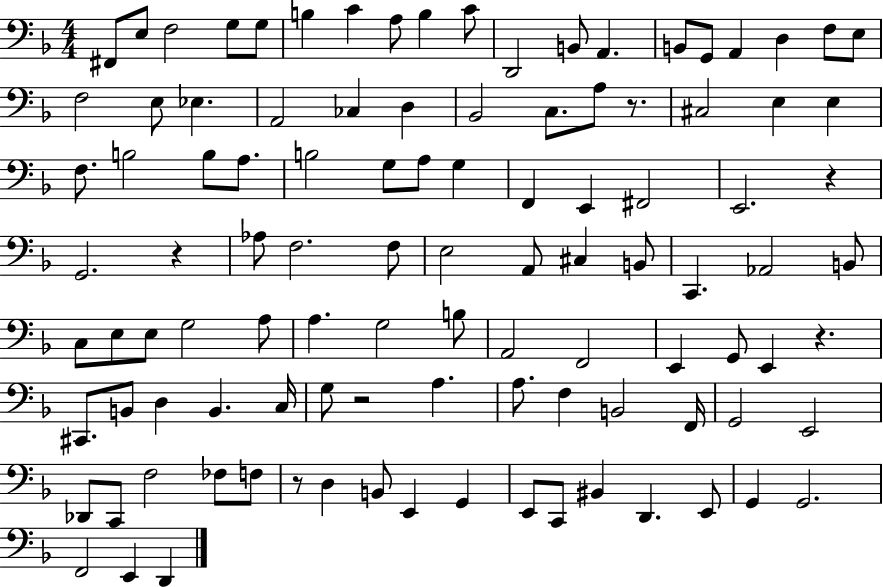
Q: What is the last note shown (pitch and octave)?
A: D2